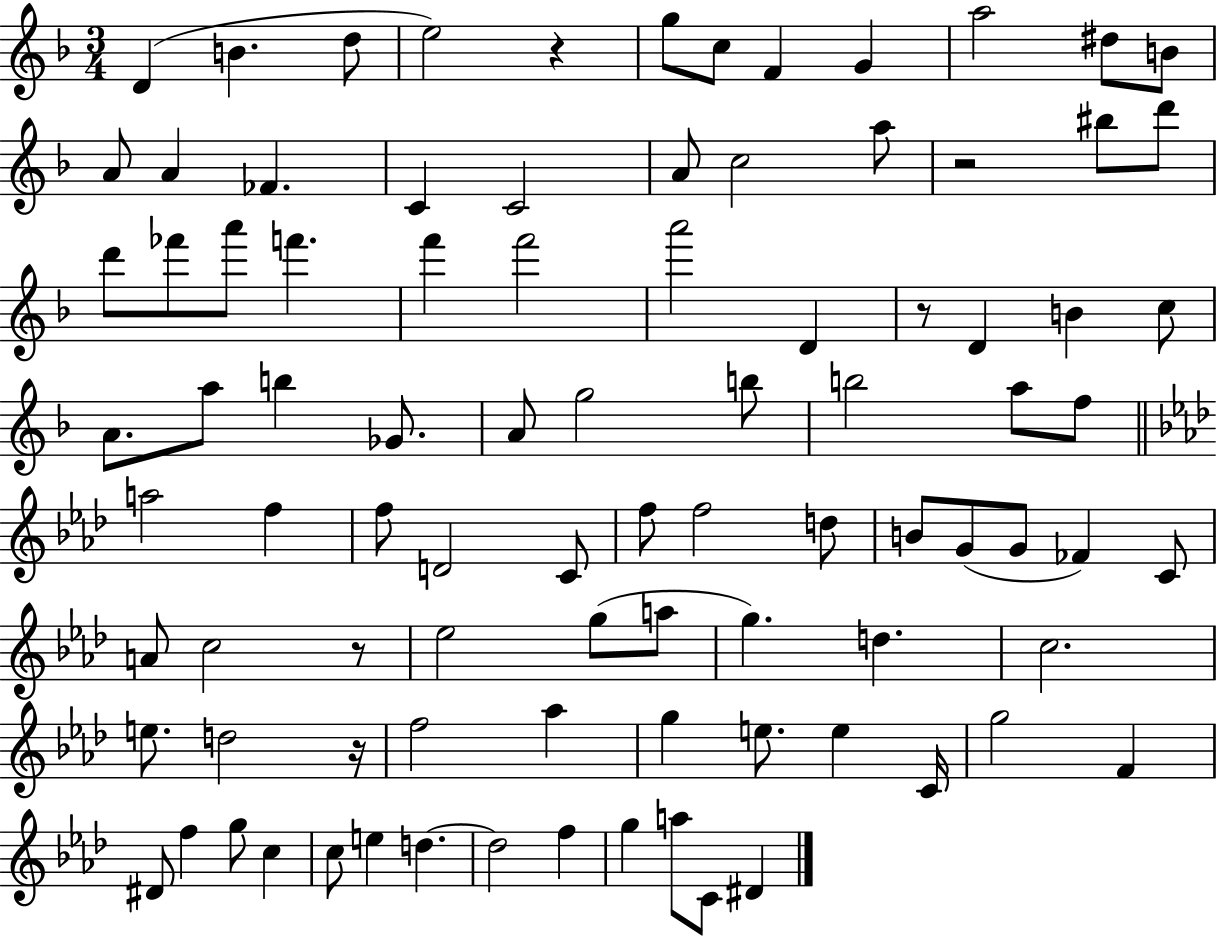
D4/q B4/q. D5/e E5/h R/q G5/e C5/e F4/q G4/q A5/h D#5/e B4/e A4/e A4/q Fb4/q. C4/q C4/h A4/e C5/h A5/e R/h B#5/e D6/e D6/e Fb6/e A6/e F6/q. F6/q F6/h A6/h D4/q R/e D4/q B4/q C5/e A4/e. A5/e B5/q Gb4/e. A4/e G5/h B5/e B5/h A5/e F5/e A5/h F5/q F5/e D4/h C4/e F5/e F5/h D5/e B4/e G4/e G4/e Fb4/q C4/e A4/e C5/h R/e Eb5/h G5/e A5/e G5/q. D5/q. C5/h. E5/e. D5/h R/s F5/h Ab5/q G5/q E5/e. E5/q C4/s G5/h F4/q D#4/e F5/q G5/e C5/q C5/e E5/q D5/q. D5/h F5/q G5/q A5/e C4/e D#4/q